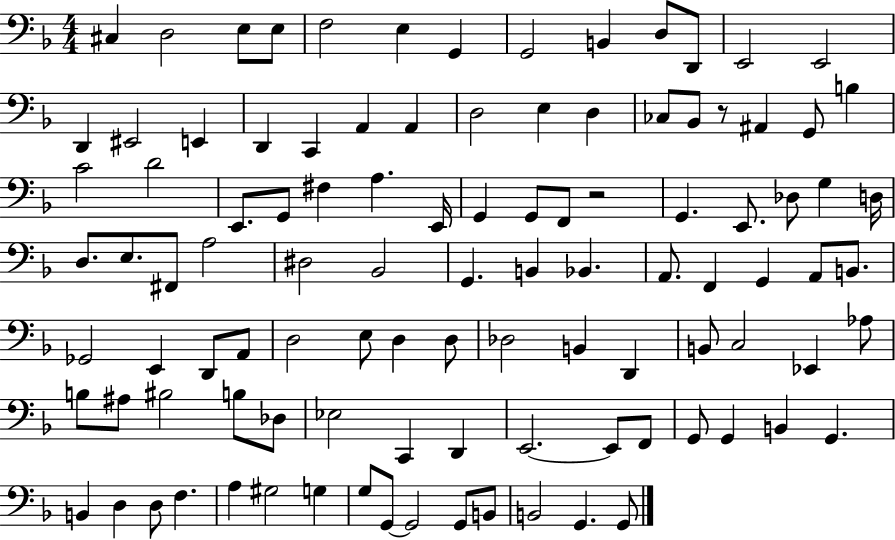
X:1
T:
M:4/4
L:1/8
K:F clef=bass
^C,2 D,4 E, E, | F,4 E,2 G,,2 | G,,4 =B,,2 D, D,, | E,,4 E,,4 |
D,,2 ^E,,4 =E,,2 | D,,2 C,,2 A,,2 A,,2 | D,4 E,2 D,2 | _C, B,, z ^A,,2 G,, =B,2 |
C4 D4 | E,,3/2 G,, ^F,2 A,3 E,,/2 | G,,2 G,, F,, z4 | G,,3 E,,3/2 _D, G,2 =D,/2 |
D,3/2 E,3/2 ^F,, A,4 | ^D,4 B,,4 | G,,3 =B,,2 _B,,3 | A,,3/2 F,,2 G,,2 A,, =B,,3/2 |
_G,,4 E,,2 D,, A,, | D,4 E, D,2 D, | _D,4 =B,,2 =D,,2 | =B,, C,4 _E,,2 _A, |
=B, ^A, ^B,4 =B, _D, | _E,4 C,,2 D,,2 | E,,6- E,, F,, | G,, G,,2 =B,,2 G,,3 |
=B,,2 D,2 D, F,3 | A,2 ^G,4 =G,2 | G, G,,- G,,4 G,, =B,, | =B,,4 G,,3 G,, |]